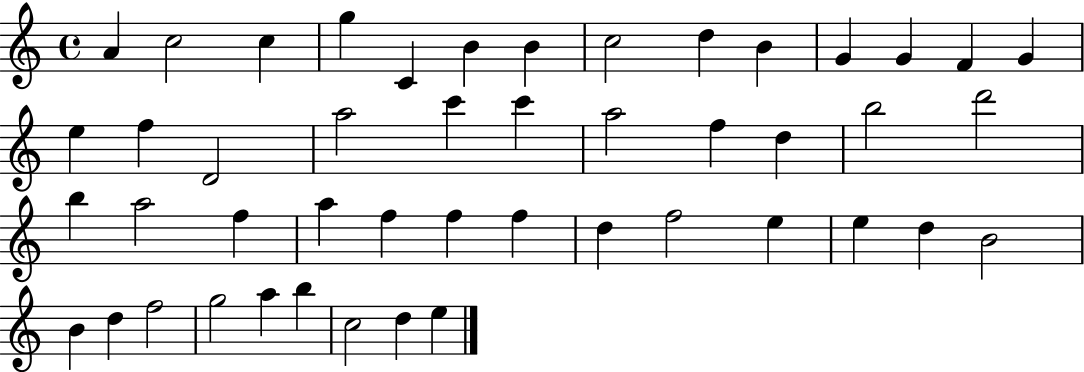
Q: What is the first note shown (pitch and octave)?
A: A4